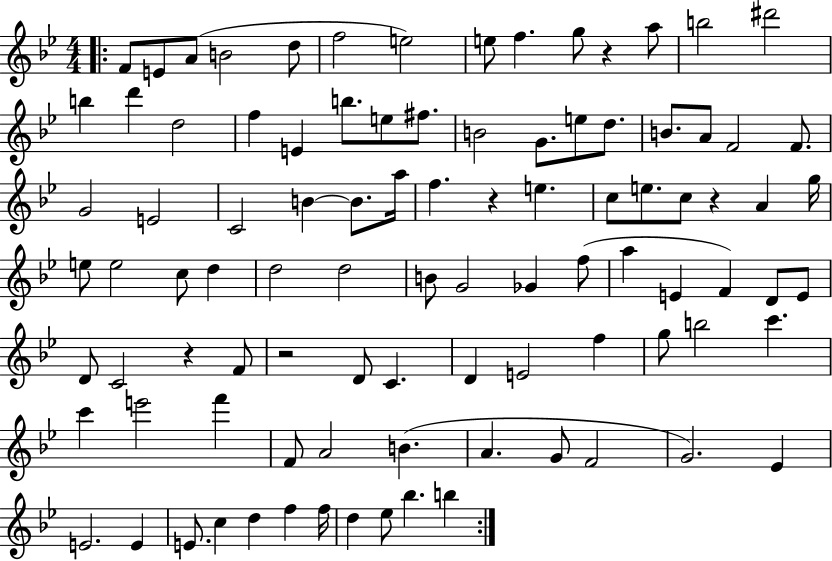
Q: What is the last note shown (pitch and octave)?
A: B5